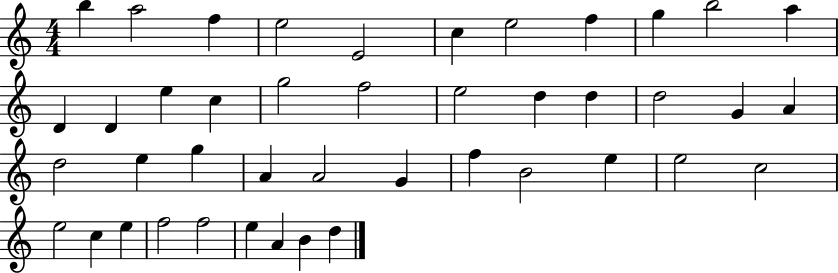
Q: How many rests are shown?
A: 0